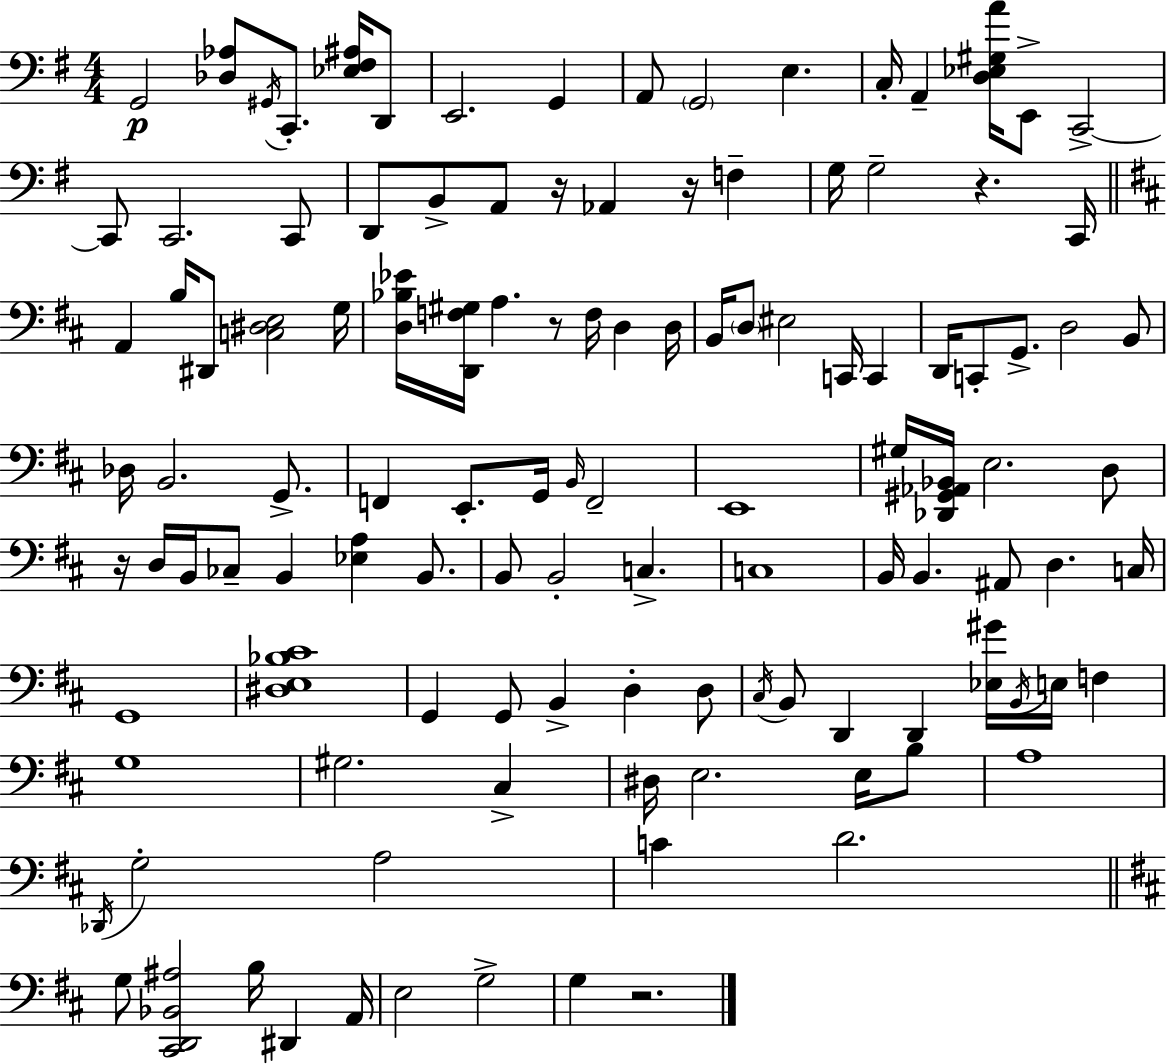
{
  \clef bass
  \numericTimeSignature
  \time 4/4
  \key e \minor
  g,2\p <des aes>8 \acciaccatura { gis,16 } c,8.-. <ees fis ais>16 d,8 | e,2. g,4 | a,8 \parenthesize g,2 e4. | c16-. a,4-- <d ees gis a'>16 e,8-> c,2->~ | \break c,8 c,2. c,8 | d,8 b,8-> a,8 r16 aes,4 r16 f4-- | g16 g2-- r4. c,16 | \bar "||" \break \key b \minor a,4 b16 dis,8 <c dis e>2 g16 | <d bes ees'>16 <d, f gis>16 a4. r8 f16 d4 d16 | b,16 \parenthesize d8 eis2 c,16 c,4 | d,16 c,8-. g,8.-> d2 b,8 | \break des16 b,2. g,8.-> | f,4 e,8.-. g,16 \grace { b,16 } f,2-- | e,1 | gis16 <des, gis, aes, bes,>16 e2. d8 | \break r16 d16 b,16 ces8-- b,4 <ees a>4 b,8. | b,8 b,2-. c4.-> | c1 | b,16 b,4. ais,8 d4. c16 | \break g,1 | <dis e bes cis'>1 | g,4 g,8 b,4-> d4-. d8 | \acciaccatura { cis16 } b,8 d,4 d,4 <ees gis'>16 \acciaccatura { b,16 } e16 f4 | \break g1 | gis2. cis4-> | dis16 e2. e16 b8 | a1 | \break \acciaccatura { des,16 } g2-. a2 | c'4 d'2. | \bar "||" \break \key b \minor g8 <cis, d, bes, ais>2 b16 dis,4 a,16 | e2 g2-> | g4 r2. | \bar "|."
}